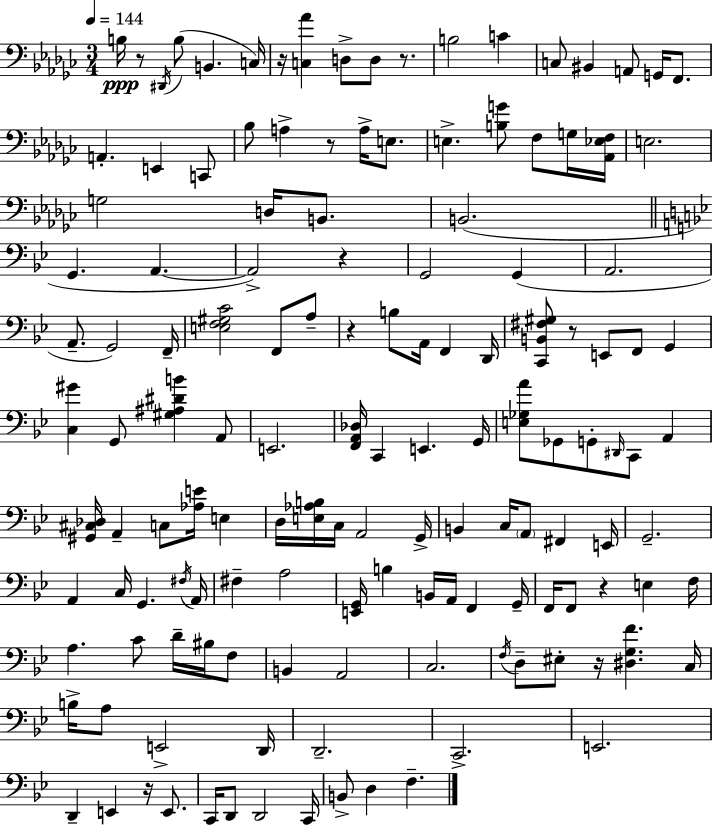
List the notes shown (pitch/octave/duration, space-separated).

B3/s R/e {D#2/s} B3/e B2/q. C3/s R/s [C3,Ab4]/q D3/e D3/e R/e. B3/h C4/q C3/e B#2/q A2/e G2/s F2/e. A2/q. E2/q C2/e Bb3/e A3/q R/e A3/s E3/e. E3/q. [B3,G4]/e F3/e G3/s [Ab2,Eb3,F3]/s E3/h. G3/h D3/s B2/e. B2/h. G2/q. A2/q. A2/h R/q G2/h G2/q A2/h. A2/e. G2/h F2/s [E3,F3,G#3,C4]/h F2/e A3/e R/q B3/e A2/s F2/q D2/s [C2,B2,F#3,G#3]/e R/e E2/e F2/e G2/q [C3,G#4]/q G2/e [G#3,A#3,D#4,B4]/q A2/e E2/h. [F2,A2,Db3]/s C2/q E2/q. G2/s [E3,Gb3,A4]/e Gb2/e G2/e {D#2/s} C2/e A2/q [G#2,C#3,Db3]/s A2/q C3/e [Ab3,E4]/s E3/q D3/s [E3,Ab3,B3]/s C3/s A2/h G2/s B2/q C3/s A2/e F#2/q E2/s G2/h. A2/q C3/s G2/q. {F#3/s} A2/s F#3/q A3/h [E2,G2]/s B3/q B2/s A2/s F2/q G2/s F2/s F2/e R/q E3/q F3/s A3/q. C4/e D4/s B#3/s F3/e B2/q A2/h C3/h. {F3/s} D3/e E#3/e R/s [D#3,G3,F4]/q. C3/s B3/s A3/e E2/h D2/s D2/h. C2/h. E2/h. D2/q E2/q R/s E2/e. C2/s D2/e D2/h C2/s B2/e D3/q F3/q.